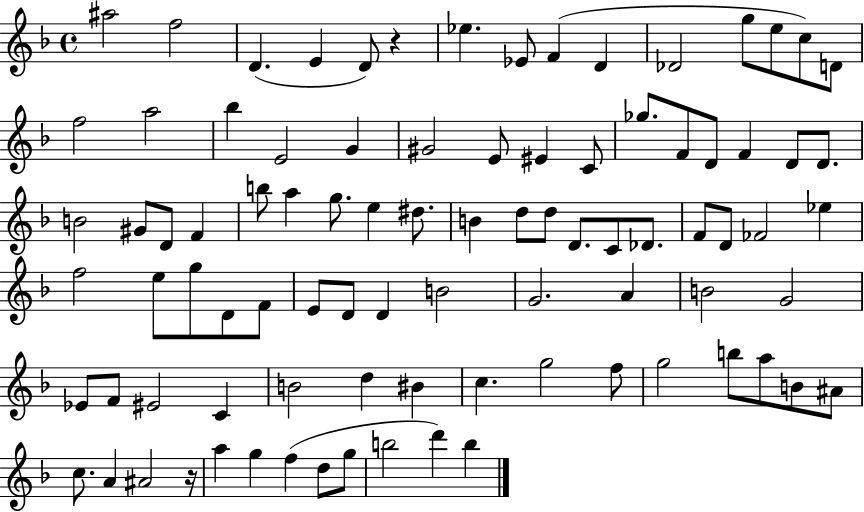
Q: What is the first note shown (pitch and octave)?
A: A#5